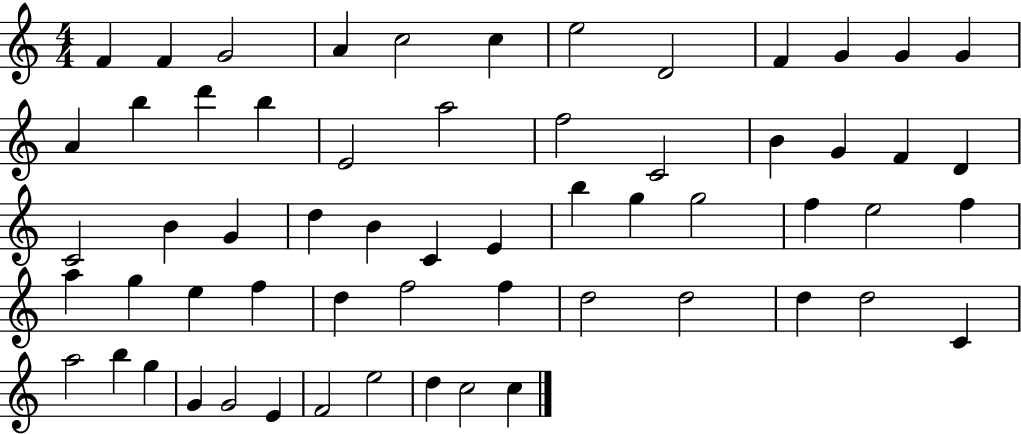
X:1
T:
M:4/4
L:1/8
K:C
F2 F2 G4 | A2 c4 c2 | e4 D4 | F2 G2 G2 G2 |
A2 b2 d'2 b2 | E4 a4 | f4 C4 | B2 G2 F2 D2 |
C4 B2 G2 | d2 B2 C2 E2 | b2 g2 g4 | f2 e4 f2 |
a2 g2 e2 f2 | d2 f4 f2 | d4 d4 | d2 d4 C2 |
a4 b2 g2 | G2 G4 E2 | F4 e4 | d2 c4 c2 |]